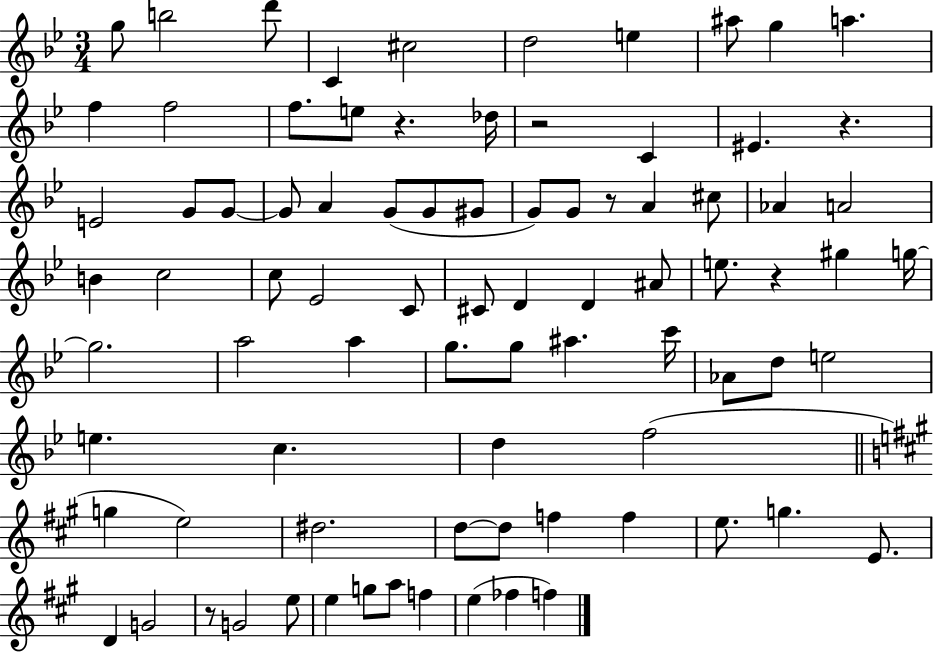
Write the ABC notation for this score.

X:1
T:
M:3/4
L:1/8
K:Bb
g =b4 d' | C2 ^c4 | d4 =e2 | ^a g2 =a3 |
f2 f4 | f3/2 =e z3 _d/2 | z4 C2 | ^E3 z3 |
=E4 G G- | G A2 (G G ^G | G) G z A2 ^c | _A2 =A4 |
=B2 c4 | c E4 C | ^C D2 D2 ^A | =e3/2 z2 ^g2 =g/2- |
g6 | a4 a2 | g3/2 g ^a3 c'/2 | _A d =e4 |
=e3 c3 | d2 (f4 ||
K:A
=g2 e4) | ^d6 | d- d =f2 =f2 | e3/2 =g3 E3/2 |
D2 =G4 | z =G4 e | e2 =g a =f2 | (e2 _f2 =f2) |]